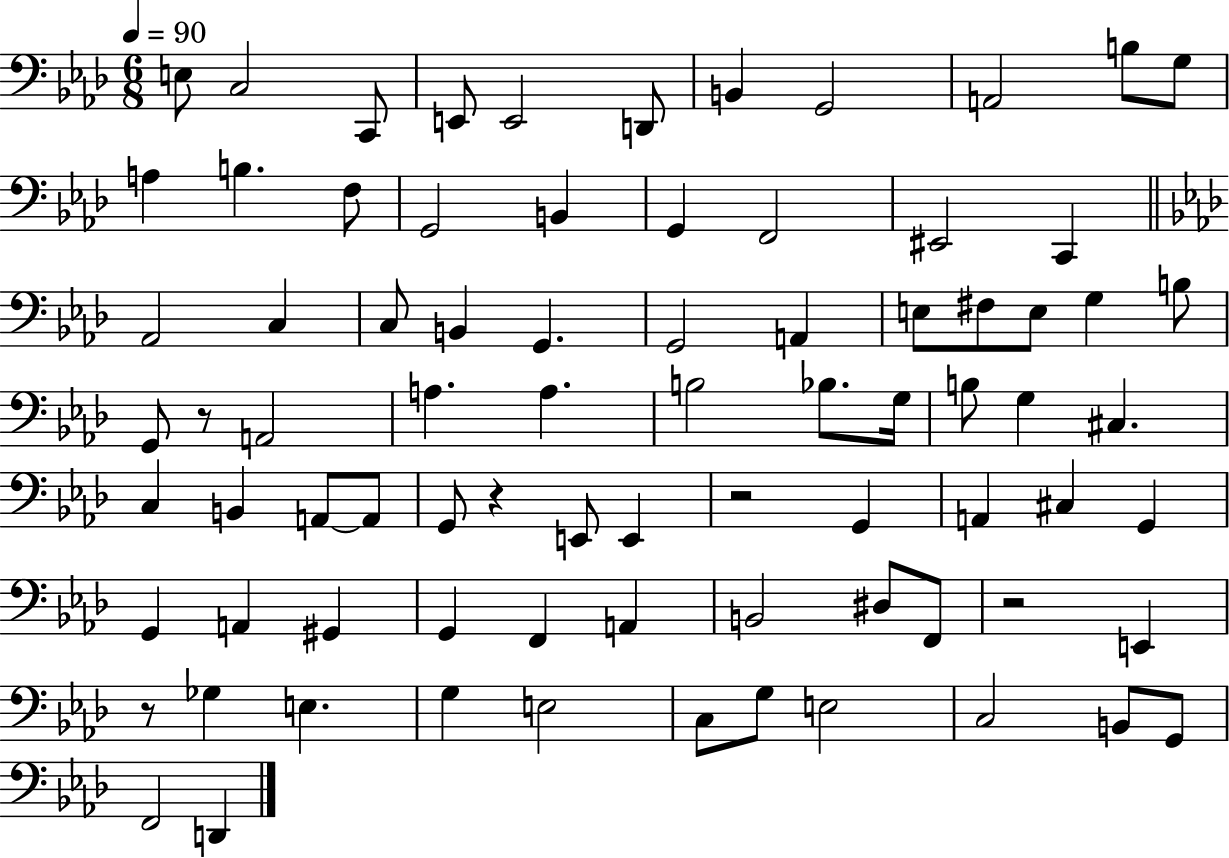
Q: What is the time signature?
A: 6/8